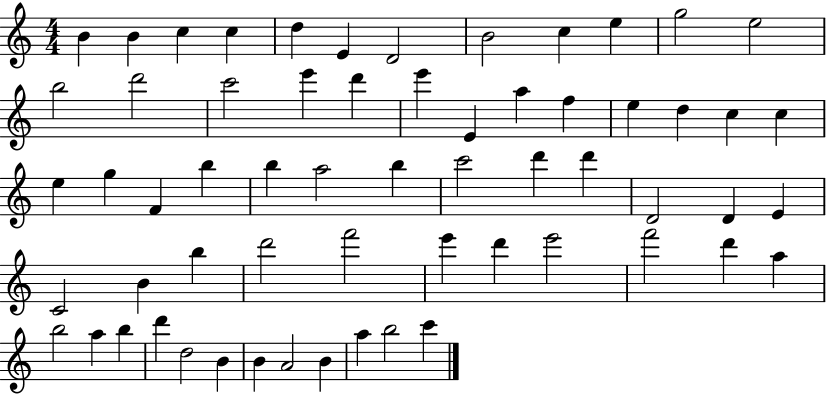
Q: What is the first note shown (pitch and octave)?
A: B4